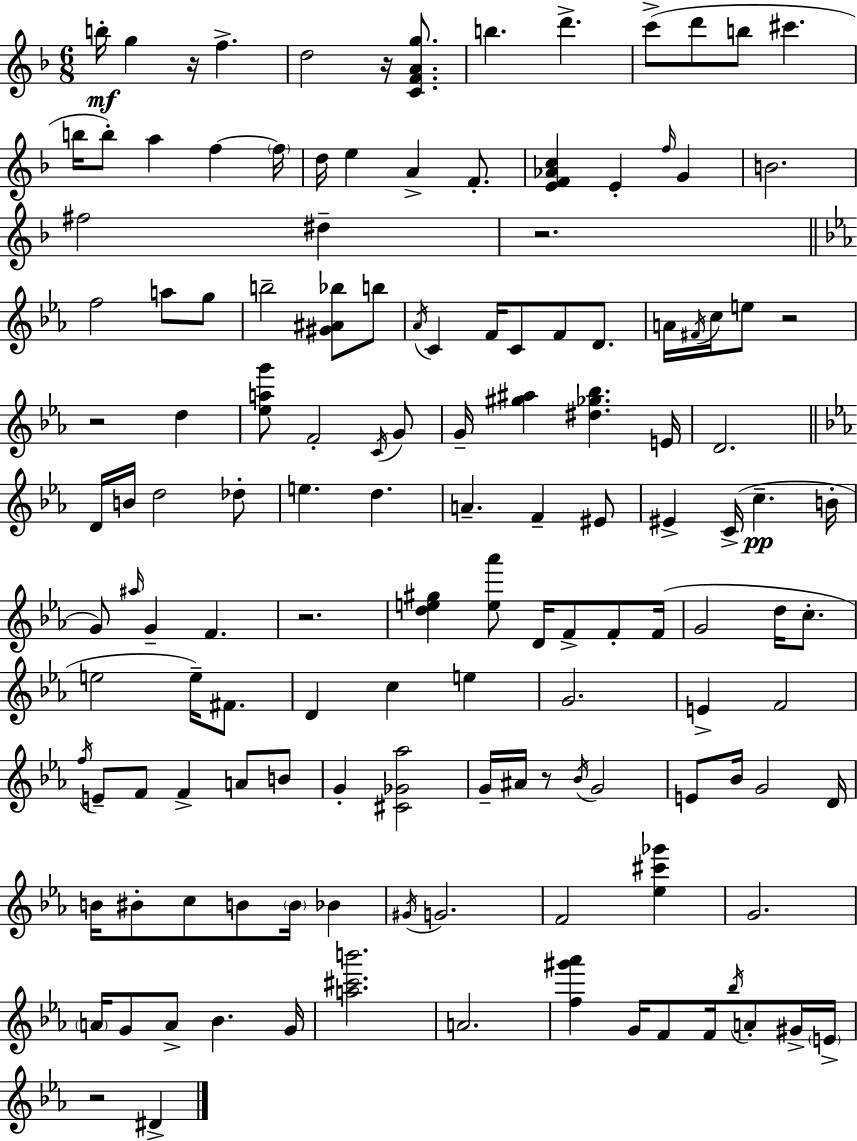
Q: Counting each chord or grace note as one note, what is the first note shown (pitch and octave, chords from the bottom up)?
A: B5